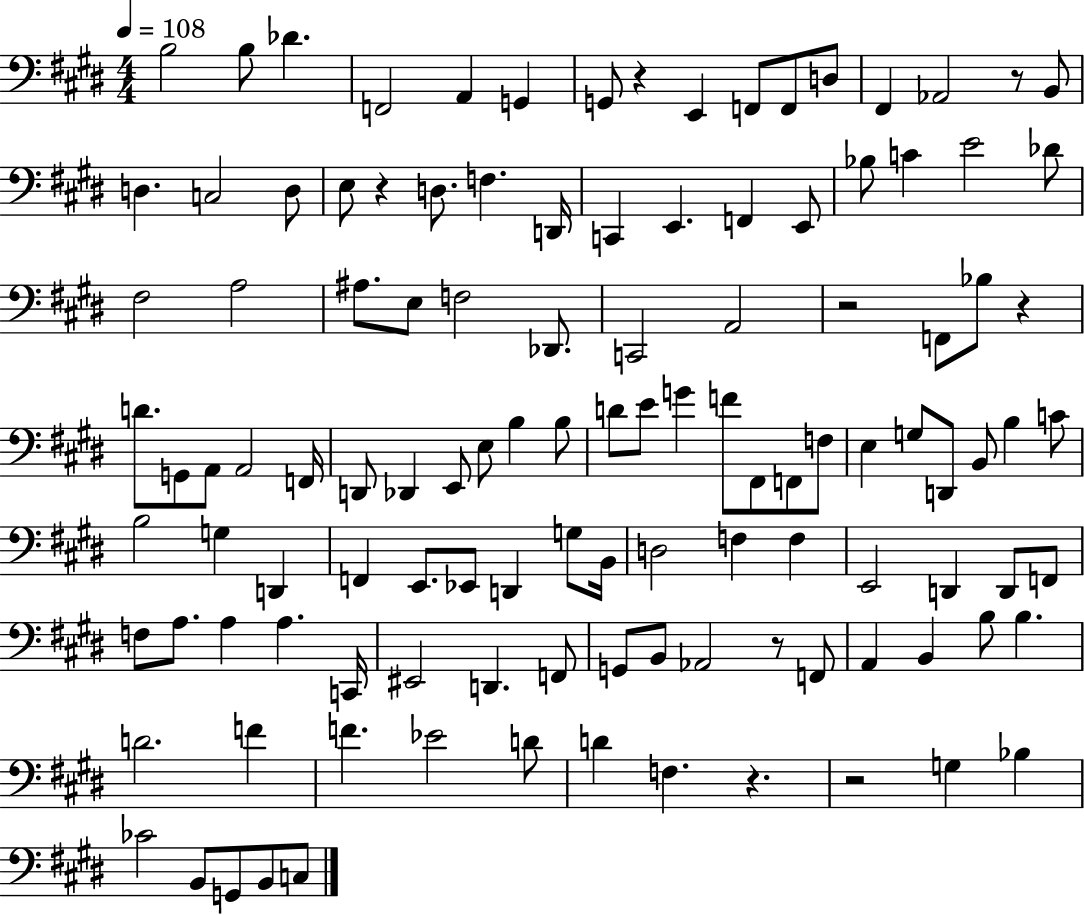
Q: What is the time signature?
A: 4/4